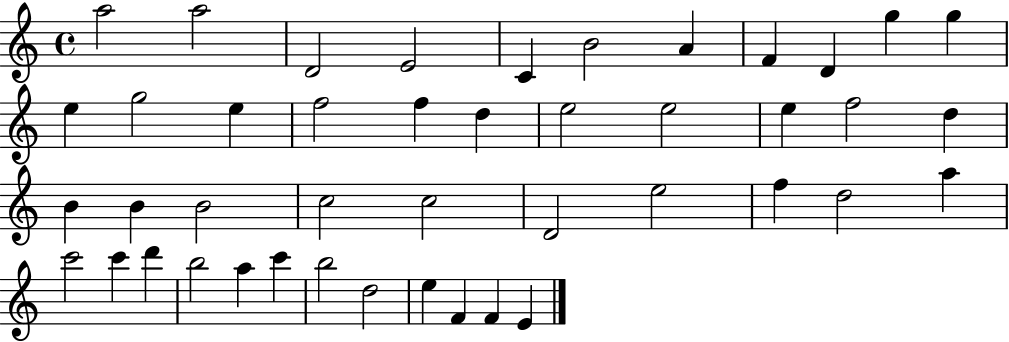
{
  \clef treble
  \time 4/4
  \defaultTimeSignature
  \key c \major
  a''2 a''2 | d'2 e'2 | c'4 b'2 a'4 | f'4 d'4 g''4 g''4 | \break e''4 g''2 e''4 | f''2 f''4 d''4 | e''2 e''2 | e''4 f''2 d''4 | \break b'4 b'4 b'2 | c''2 c''2 | d'2 e''2 | f''4 d''2 a''4 | \break c'''2 c'''4 d'''4 | b''2 a''4 c'''4 | b''2 d''2 | e''4 f'4 f'4 e'4 | \break \bar "|."
}